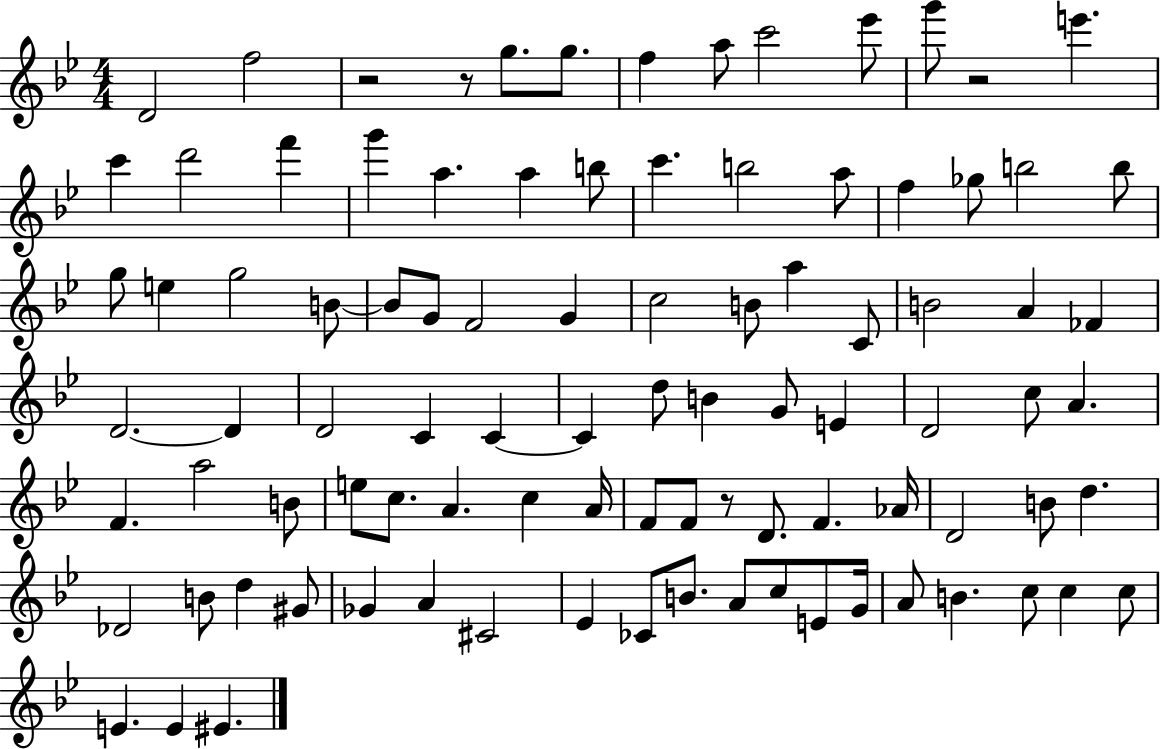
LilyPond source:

{
  \clef treble
  \numericTimeSignature
  \time 4/4
  \key bes \major
  d'2 f''2 | r2 r8 g''8. g''8. | f''4 a''8 c'''2 ees'''8 | g'''8 r2 e'''4. | \break c'''4 d'''2 f'''4 | g'''4 a''4. a''4 b''8 | c'''4. b''2 a''8 | f''4 ges''8 b''2 b''8 | \break g''8 e''4 g''2 b'8~ | b'8 g'8 f'2 g'4 | c''2 b'8 a''4 c'8 | b'2 a'4 fes'4 | \break d'2.~ d'4 | d'2 c'4 c'4~ | c'4 d''8 b'4 g'8 e'4 | d'2 c''8 a'4. | \break f'4. a''2 b'8 | e''8 c''8. a'4. c''4 a'16 | f'8 f'8 r8 d'8. f'4. aes'16 | d'2 b'8 d''4. | \break des'2 b'8 d''4 gis'8 | ges'4 a'4 cis'2 | ees'4 ces'8 b'8. a'8 c''8 e'8 g'16 | a'8 b'4. c''8 c''4 c''8 | \break e'4. e'4 eis'4. | \bar "|."
}